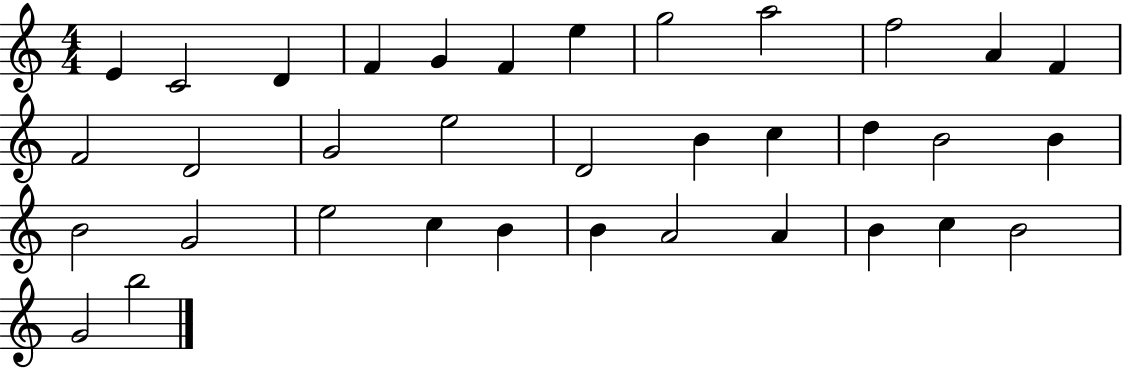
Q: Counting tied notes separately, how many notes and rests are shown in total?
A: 35